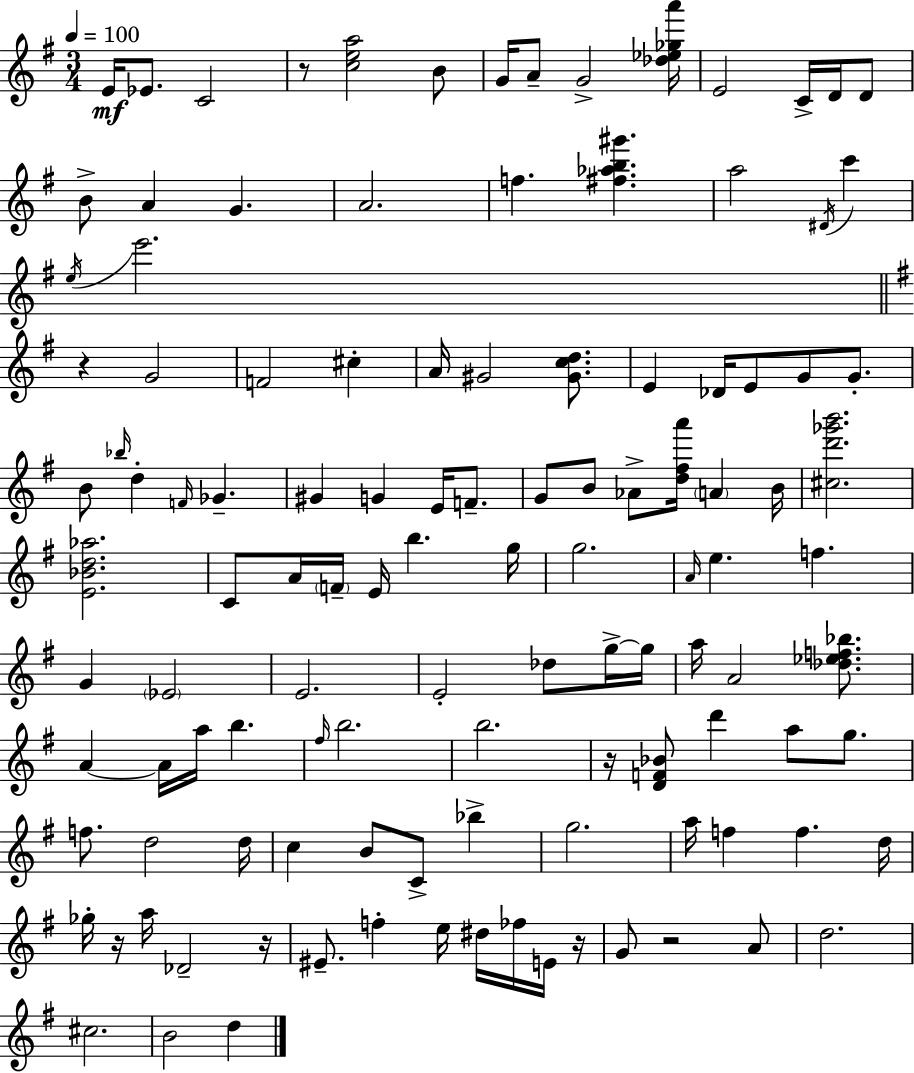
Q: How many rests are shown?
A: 7